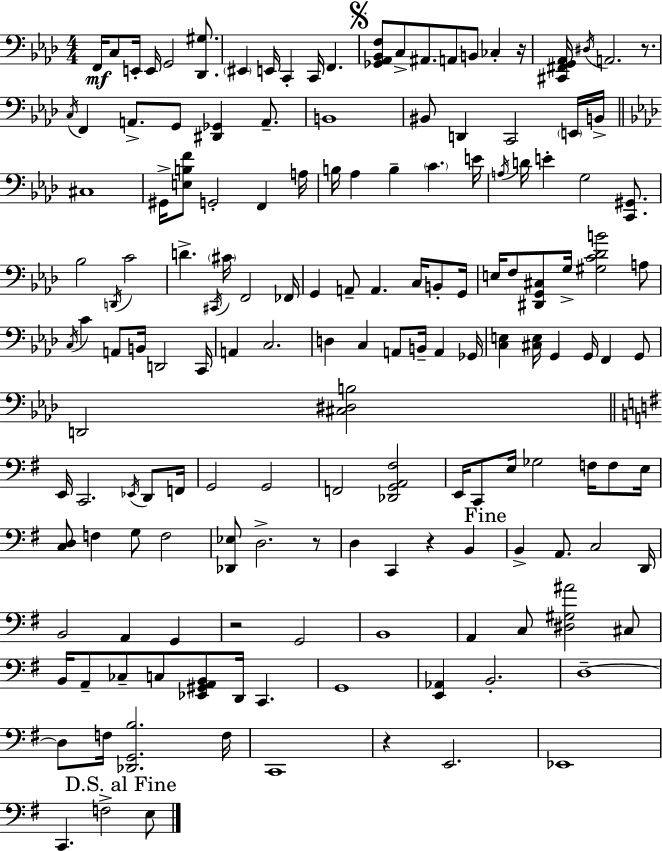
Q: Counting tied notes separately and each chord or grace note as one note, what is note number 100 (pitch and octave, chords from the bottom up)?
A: E2